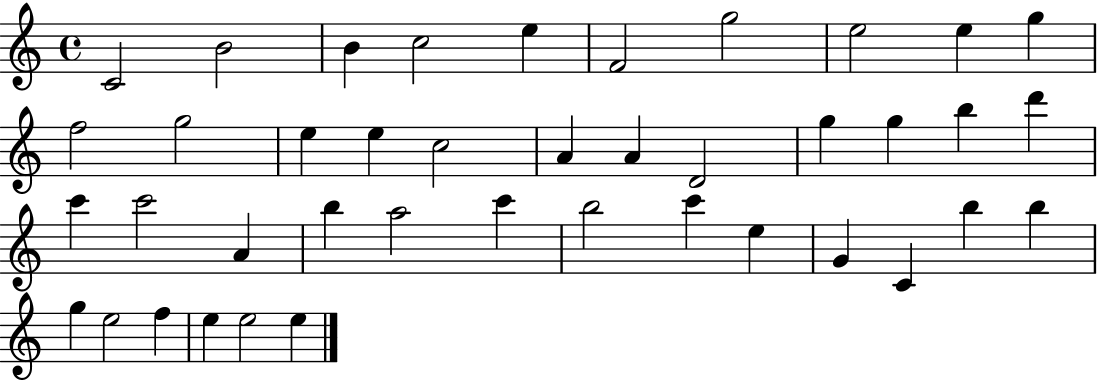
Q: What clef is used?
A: treble